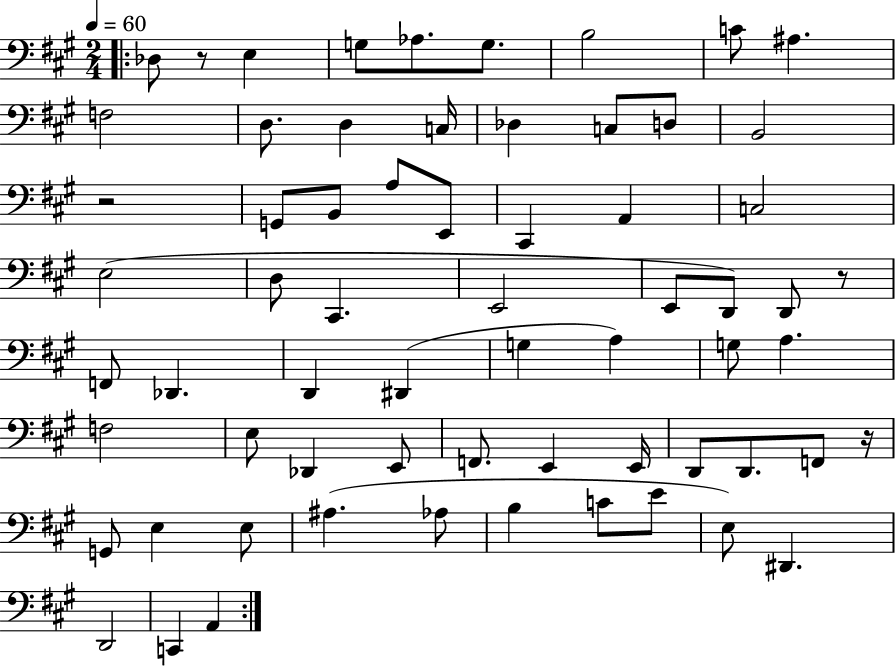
Db3/e R/e E3/q G3/e Ab3/e. G3/e. B3/h C4/e A#3/q. F3/h D3/e. D3/q C3/s Db3/q C3/e D3/e B2/h R/h G2/e B2/e A3/e E2/e C#2/q A2/q C3/h E3/h D3/e C#2/q. E2/h E2/e D2/e D2/e R/e F2/e Db2/q. D2/q D#2/q G3/q A3/q G3/e A3/q. F3/h E3/e Db2/q E2/e F2/e. E2/q E2/s D2/e D2/e. F2/e R/s G2/e E3/q E3/e A#3/q. Ab3/e B3/q C4/e E4/e E3/e D#2/q. D2/h C2/q A2/q